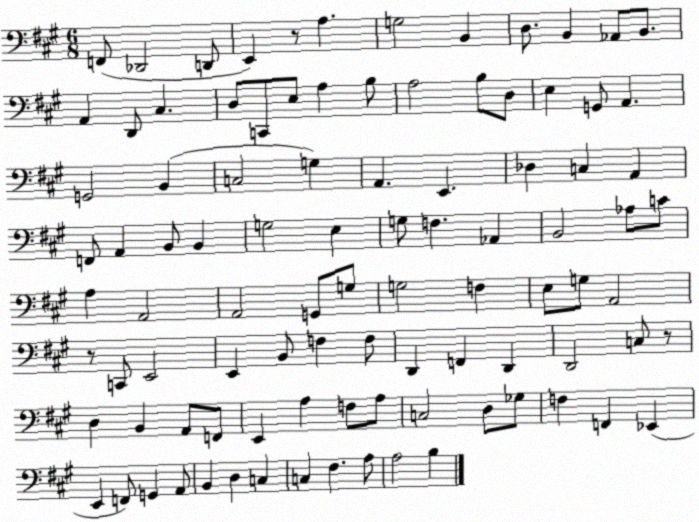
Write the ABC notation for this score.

X:1
T:
M:6/8
L:1/8
K:A clef=bass
(=F,, _D,,4 =D,, | E,,2) z A,3 | =G,4 B,,2 | D,3/2 B,,2 _A,, B,,3/2 |
A,,2 D,, C,3 | D, =C,, E, A,2 B, | A,4 B, D, | E,2 =G,, A,,3 |
=G,,4 (B,,2 | =C,4 =G,2) | A,,3 E,,3 | _D,2 =C,2 A,,2 |
=F,, A,,2 B,, B,,2 | =G,4 E,2 | =G, =F,3 _A,,2 | B,,4 _A, =C |
A,2 A,,4 | A,,4 =G,, =G, | =G,4 =F,2 | E, =G, A,,4 |
z =C,, E,,4 | E,,2 B,, =F,2 =F, | D,,2 =F,,2 D,,2 | D,,4 =C, z |
D,2 B,,2 A,, =F,, | E,,2 A,2 =F, A, | =C,4 D, _G, | =F,2 =F,,2 (_E,,2 |
E,,2 =F,,) =G,,2 A,, | B,,2 D,2 =C,2 | =C,2 F,3 A, | A,4 B,2 |]